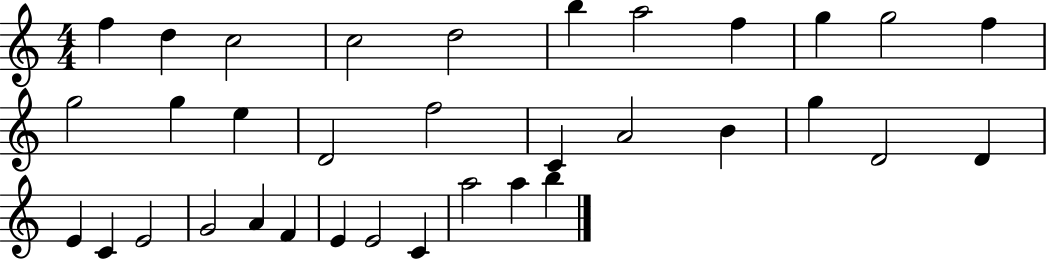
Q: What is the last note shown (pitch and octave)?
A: B5